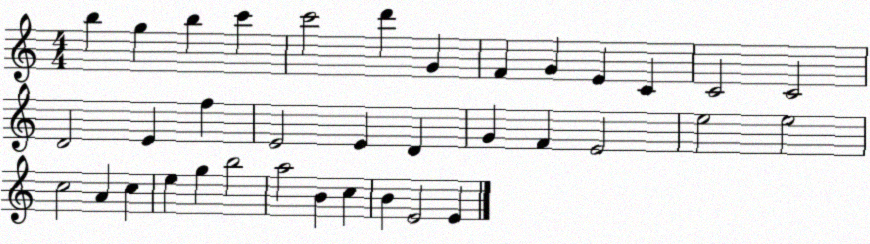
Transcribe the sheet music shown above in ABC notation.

X:1
T:
M:4/4
L:1/8
K:C
b2 g2 b2 c'2 | c'4 d'2 G2 | F2 G2 E2 C2 | C4 C4 |
D4 E2 f2 | E4 E2 D2 | G2 F2 E4 | e4 e4 |
c4 A2 c2 | e2 g2 b4 | a4 B2 c2 | B2 E4 E2 |]